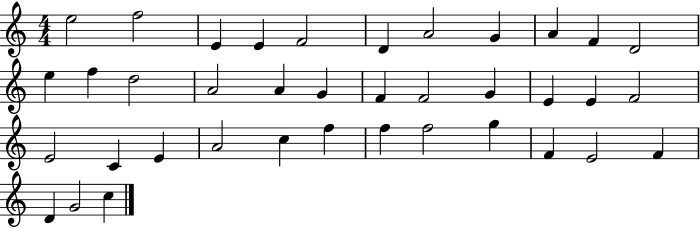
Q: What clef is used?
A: treble